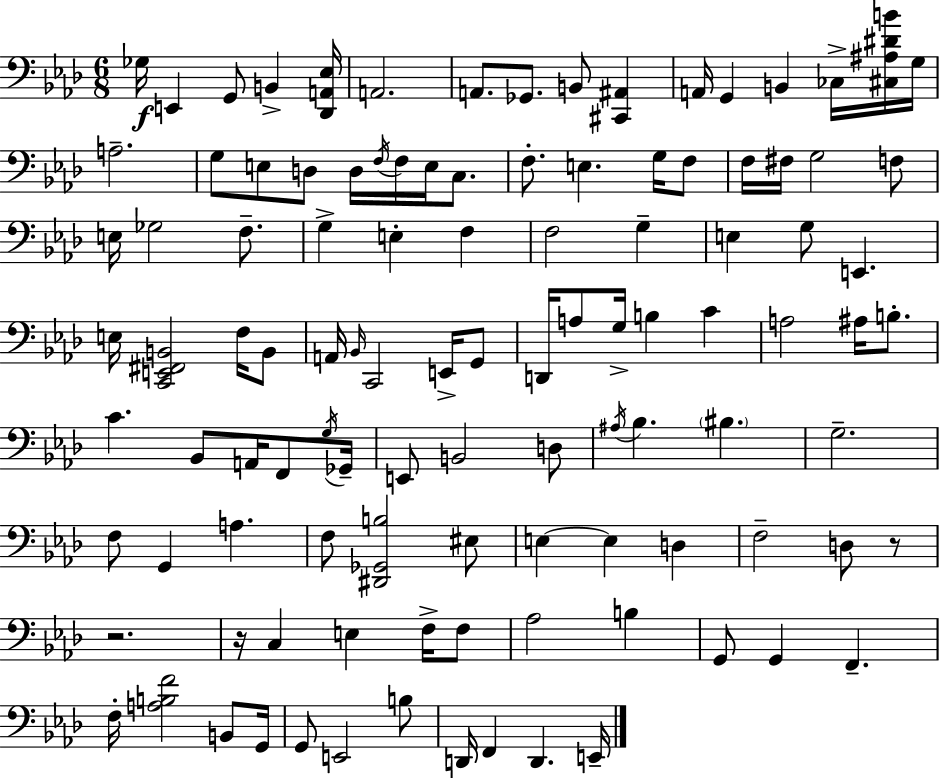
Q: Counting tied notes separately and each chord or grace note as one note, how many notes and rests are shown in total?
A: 108